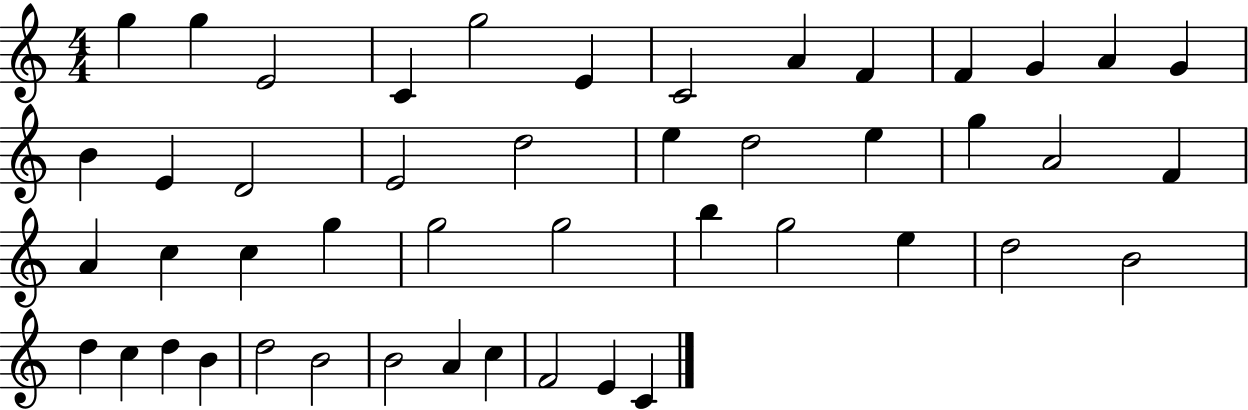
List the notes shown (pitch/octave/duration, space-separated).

G5/q G5/q E4/h C4/q G5/h E4/q C4/h A4/q F4/q F4/q G4/q A4/q G4/q B4/q E4/q D4/h E4/h D5/h E5/q D5/h E5/q G5/q A4/h F4/q A4/q C5/q C5/q G5/q G5/h G5/h B5/q G5/h E5/q D5/h B4/h D5/q C5/q D5/q B4/q D5/h B4/h B4/h A4/q C5/q F4/h E4/q C4/q